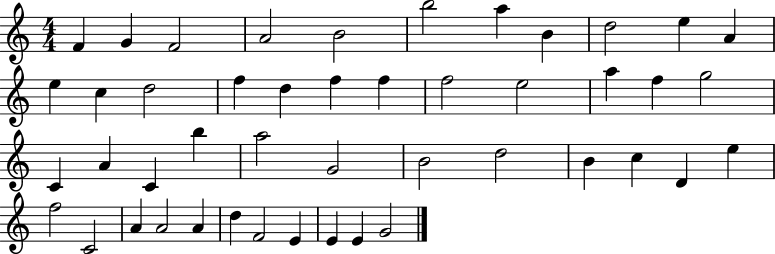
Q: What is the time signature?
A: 4/4